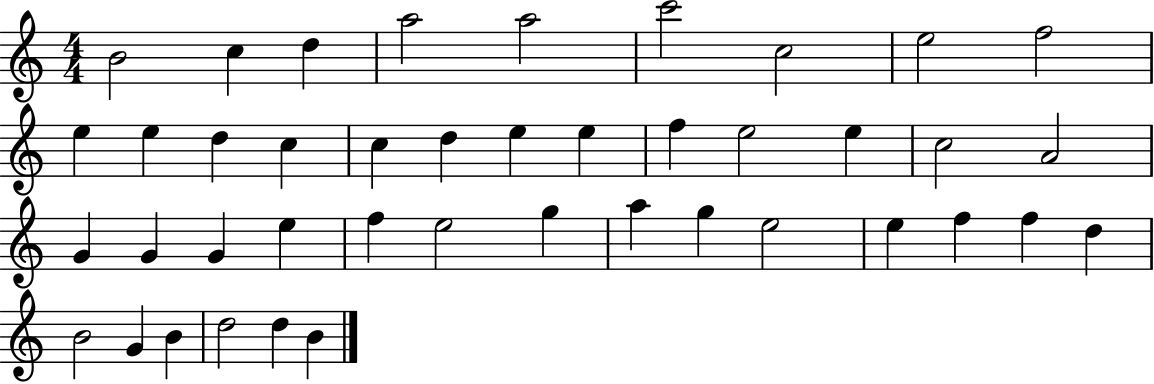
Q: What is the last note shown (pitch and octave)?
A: B4